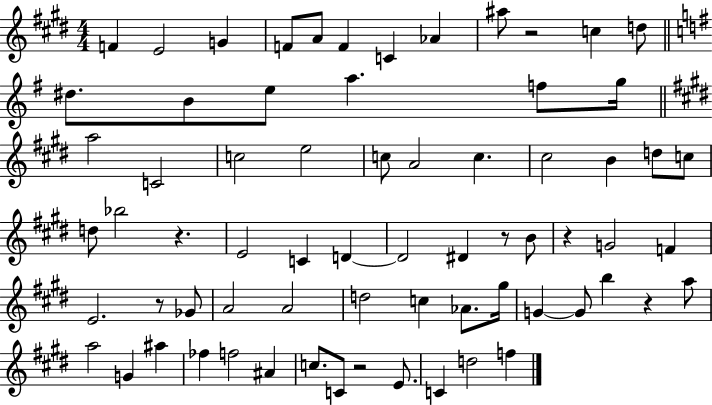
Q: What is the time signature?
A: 4/4